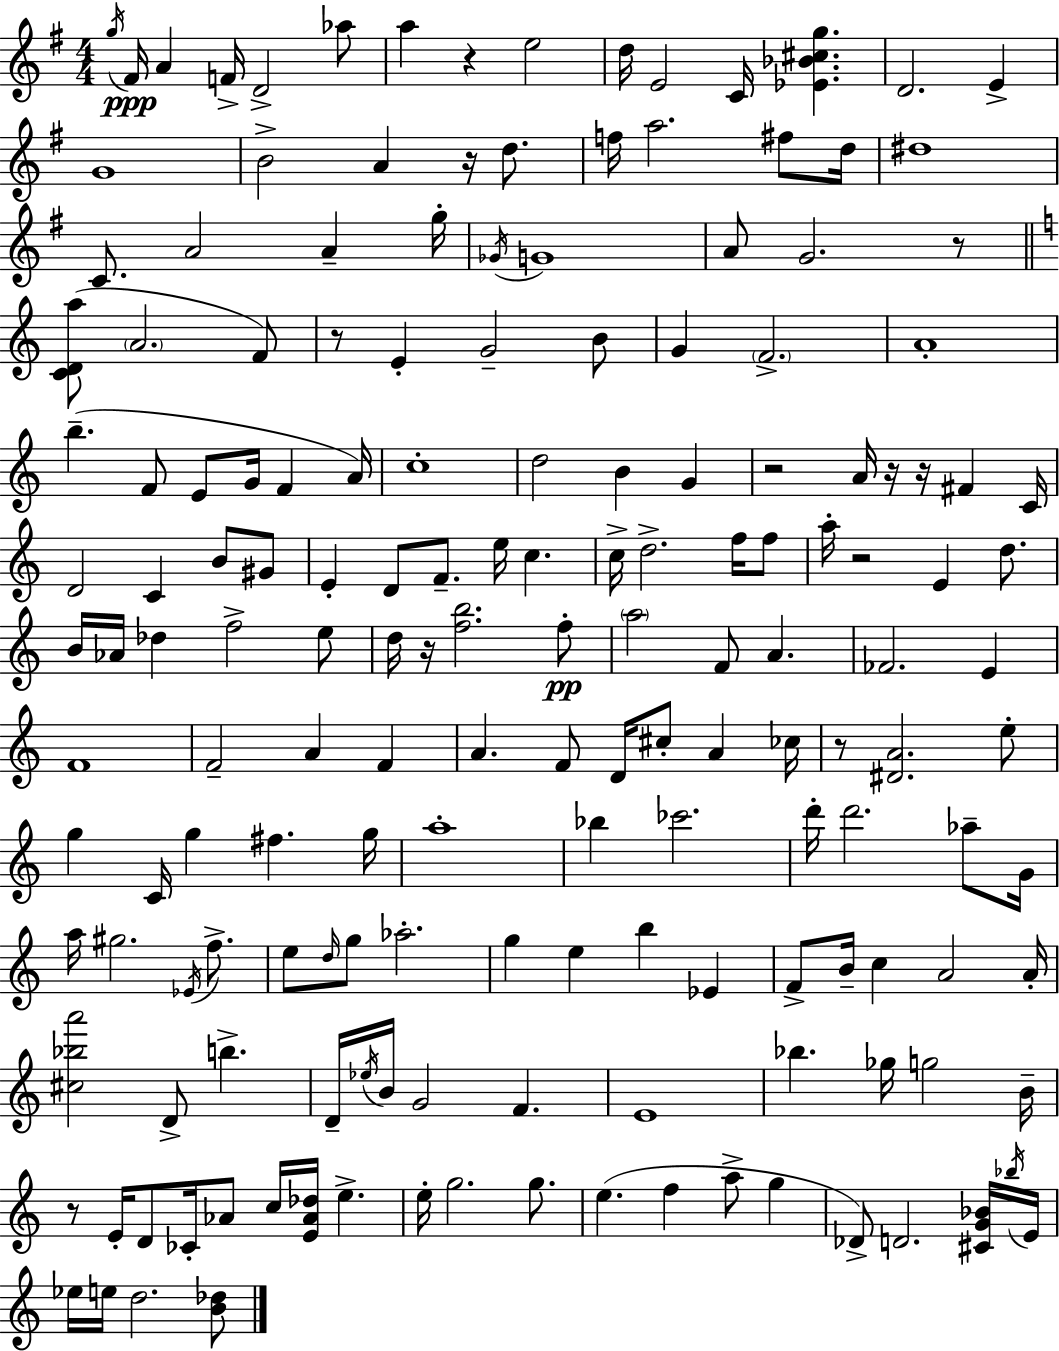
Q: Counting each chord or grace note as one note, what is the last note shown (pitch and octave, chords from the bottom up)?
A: [B4,Db5]